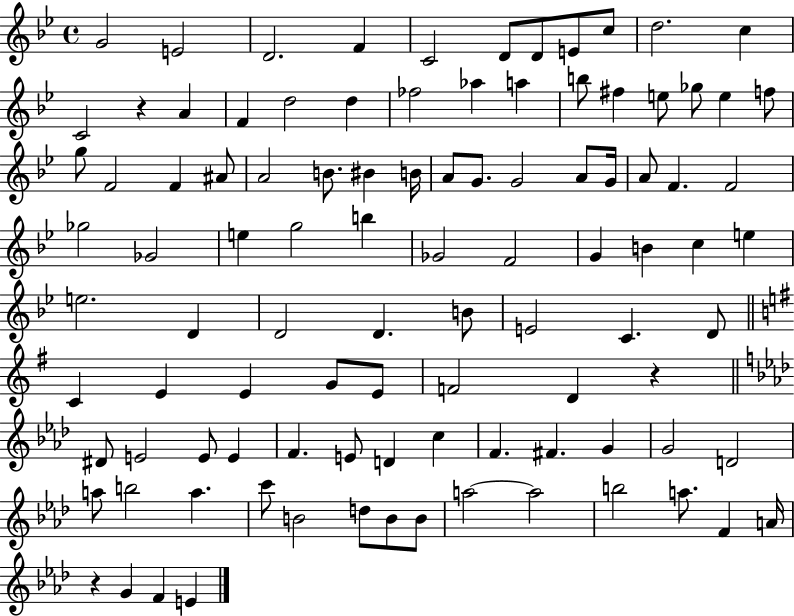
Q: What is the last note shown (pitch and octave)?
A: E4